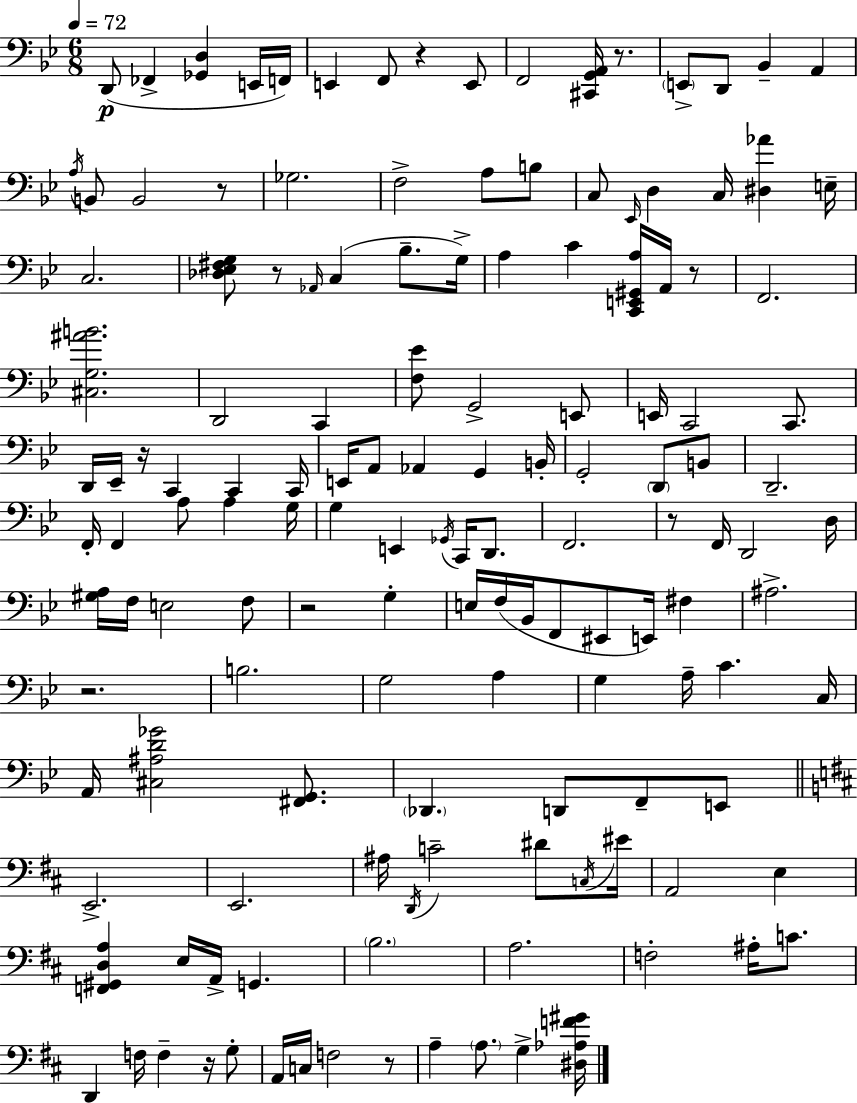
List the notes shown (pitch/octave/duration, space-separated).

D2/e Fb2/q [Gb2,D3]/q E2/s F2/s E2/q F2/e R/q E2/e F2/h [C#2,G2,A2]/s R/e. E2/e D2/e Bb2/q A2/q {A3/s} B2/e B2/h R/e Gb3/h. F3/h A3/e B3/e C3/e {Eb2/s} D3/q C3/s [D#3,Ab4]/q E3/s C3/h. [Db3,Eb3,F#3,G3]/e R/e {Ab2/s} C3/q Bb3/e. G3/s A3/q C4/q [C2,E2,G#2,A3]/s A2/s R/e F2/h. [C#3,G3,A#4,B4]/h. D2/h C2/q [F3,Eb4]/e G2/h E2/e E2/s C2/h C2/e. D2/s Eb2/s R/s C2/q C2/q C2/s E2/s A2/e Ab2/q G2/q B2/s G2/h D2/e B2/e D2/h. F2/s F2/q A3/e A3/q G3/s G3/q E2/q {Gb2/s} C2/s D2/e. F2/h. R/e F2/s D2/h D3/s [G#3,A3]/s F3/s E3/h F3/e R/h G3/q E3/s F3/s Bb2/s F2/e E#2/e E2/s F#3/q A#3/h. R/h. B3/h. G3/h A3/q G3/q A3/s C4/q. C3/s A2/s [C#3,A#3,D4,Gb4]/h [F#2,G2]/e. Db2/q. D2/e F2/e E2/e E2/h. E2/h. A#3/s {D2/s} C4/h D#4/e {C3/s} E#4/s A2/h E3/q [F2,G#2,D3,A3]/q E3/s A2/s G2/q. B3/h. A3/h. F3/h A#3/s C4/e. D2/q F3/s F3/q R/s G3/e A2/s C3/s F3/h R/e A3/q A3/e. G3/q [D#3,Ab3,F4,G#4]/s